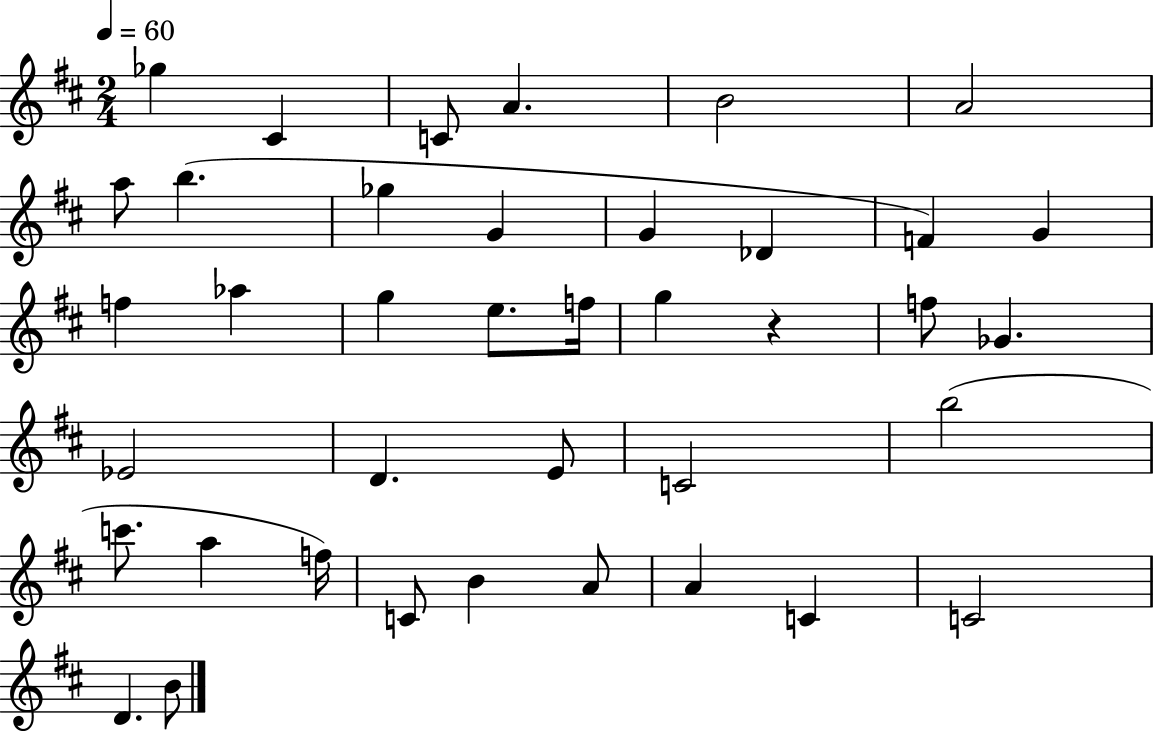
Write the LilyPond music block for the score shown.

{
  \clef treble
  \numericTimeSignature
  \time 2/4
  \key d \major
  \tempo 4 = 60
  ges''4 cis'4 | c'8 a'4. | b'2 | a'2 | \break a''8 b''4.( | ges''4 g'4 | g'4 des'4 | f'4) g'4 | \break f''4 aes''4 | g''4 e''8. f''16 | g''4 r4 | f''8 ges'4. | \break ees'2 | d'4. e'8 | c'2 | b''2( | \break c'''8. a''4 f''16) | c'8 b'4 a'8 | a'4 c'4 | c'2 | \break d'4. b'8 | \bar "|."
}